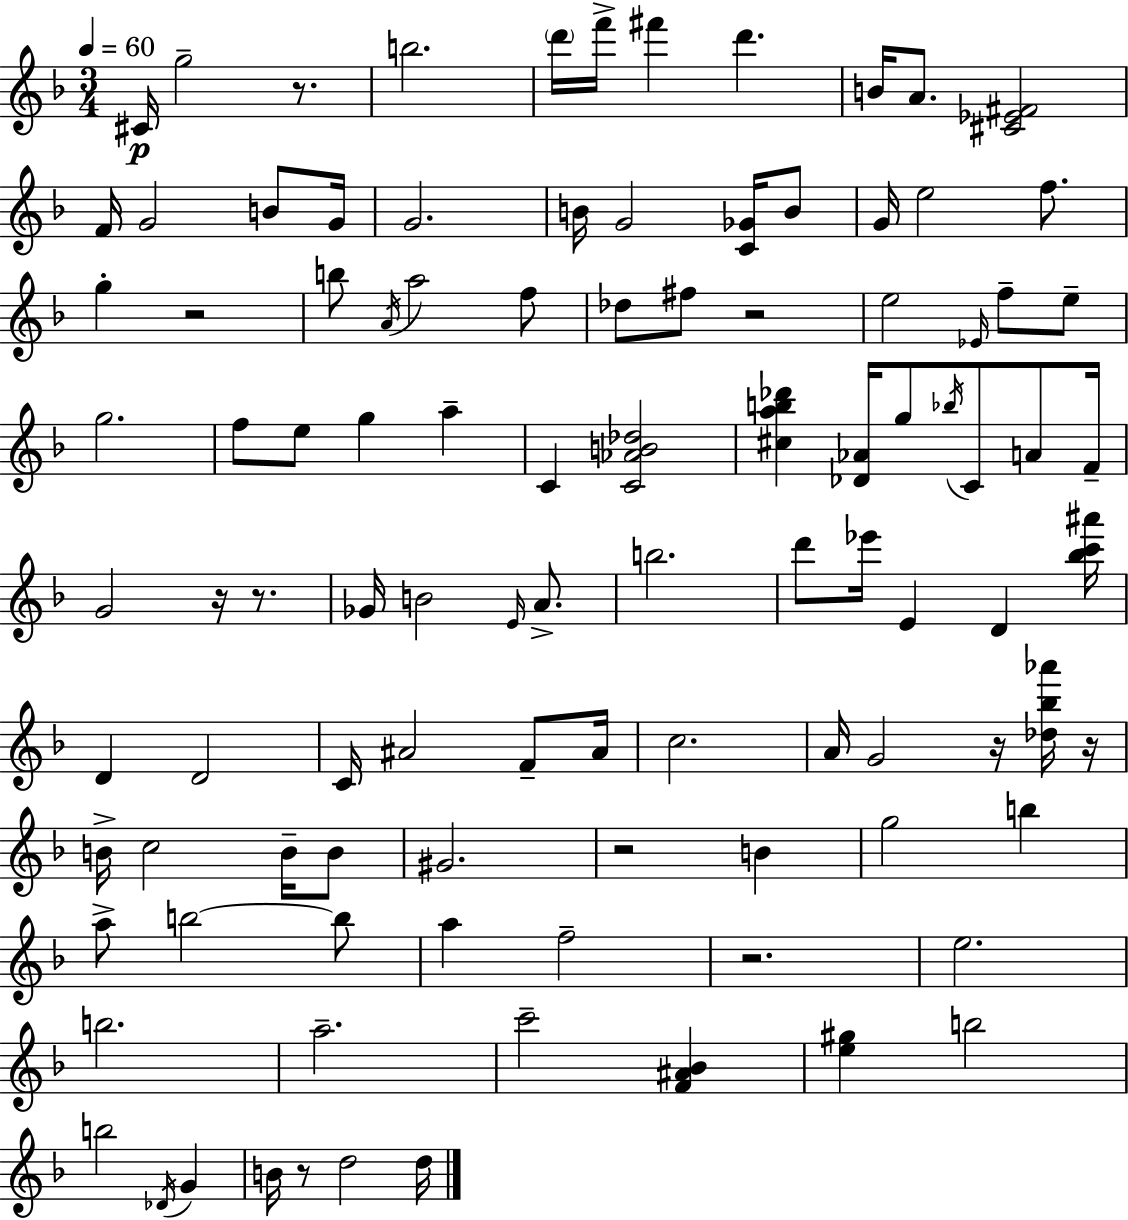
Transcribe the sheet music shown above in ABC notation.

X:1
T:
M:3/4
L:1/8
Q:1/4=60
K:F
!p!^C/2 !tenuto!g4 z3/2 | =b6 | d'/2 !accent!f'/2 ^f'2 d'3 | =B/2 A3/2 [^C_E^F]4 |
F/2 G4 =B G/2 | G6 | =B/2 G4 [C_G]/2 =B | G/2 e4 f3/2 |
.g2 z4 | =b {/A/2} a4 f | _d ^f z4 | e4 {_E/2} !tenuto!f !tenuto!=e |
g6 | f e g2 !tenuto!a2 | C2 [C_A=B_d]4 | [^ca=b_d']2 [_D_A]/2 g {/_b/2} =C =A !tenuto!F/2 |
G4 z/2 z3/2 | _G/2 =B4 {E/2} !accent!A3/2 | =b6 | d' _e'/2 =E2 D2 [bc'^a']/2 |
D2 D4 | C/2 ^A4 !tenuto!F ^A/2 | c6 | A/2 G4 z/2 [_db_a']/2 z/2 |
!accent!=B/2 c4 !tenuto!=B/2 =B | ^G6 | z4 =B2 | g4 =b2 |
!accent!a =b4- =b | a2 !tenuto!f4 | z6 | e6 |
=b6 | !tenuto!a6 | !tenuto!c'4 [F^AB]2 | [e^g]2 =b4 |
=b4 {/_D/2} G2 | =B/2 z d4 d/2 |]